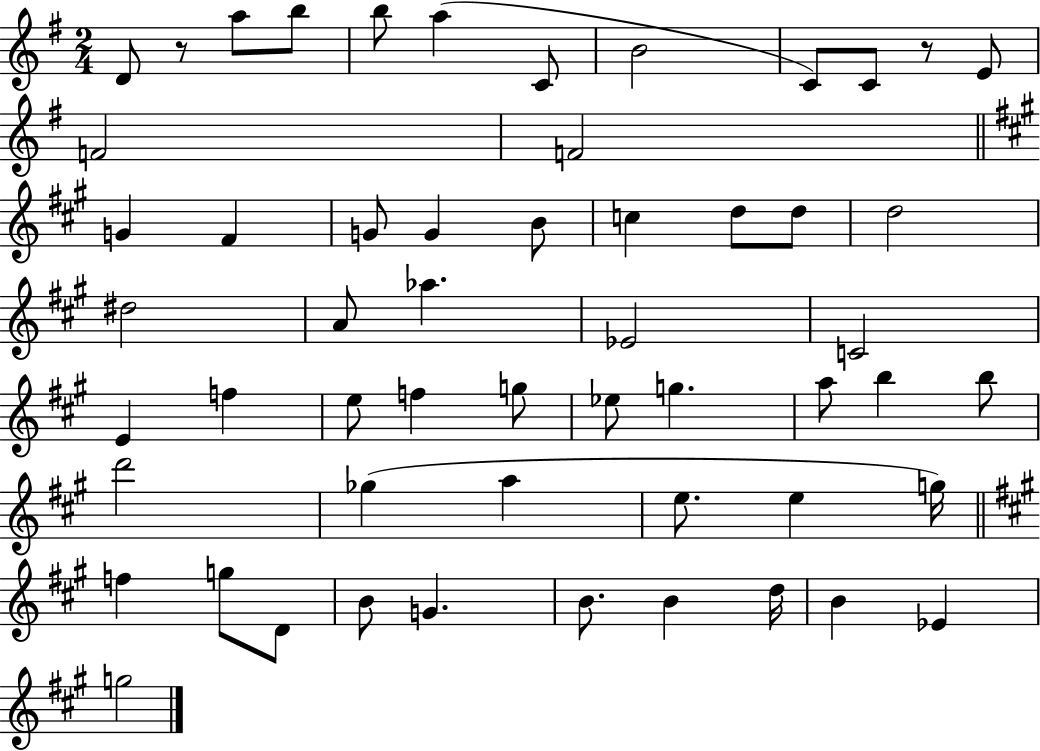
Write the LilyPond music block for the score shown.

{
  \clef treble
  \numericTimeSignature
  \time 2/4
  \key g \major
  d'8 r8 a''8 b''8 | b''8 a''4( c'8 | b'2 | c'8) c'8 r8 e'8 | \break f'2 | f'2 | \bar "||" \break \key a \major g'4 fis'4 | g'8 g'4 b'8 | c''4 d''8 d''8 | d''2 | \break dis''2 | a'8 aes''4. | ees'2 | c'2 | \break e'4 f''4 | e''8 f''4 g''8 | ees''8 g''4. | a''8 b''4 b''8 | \break d'''2 | ges''4( a''4 | e''8. e''4 g''16) | \bar "||" \break \key a \major f''4 g''8 d'8 | b'8 g'4. | b'8. b'4 d''16 | b'4 ees'4 | \break g''2 | \bar "|."
}